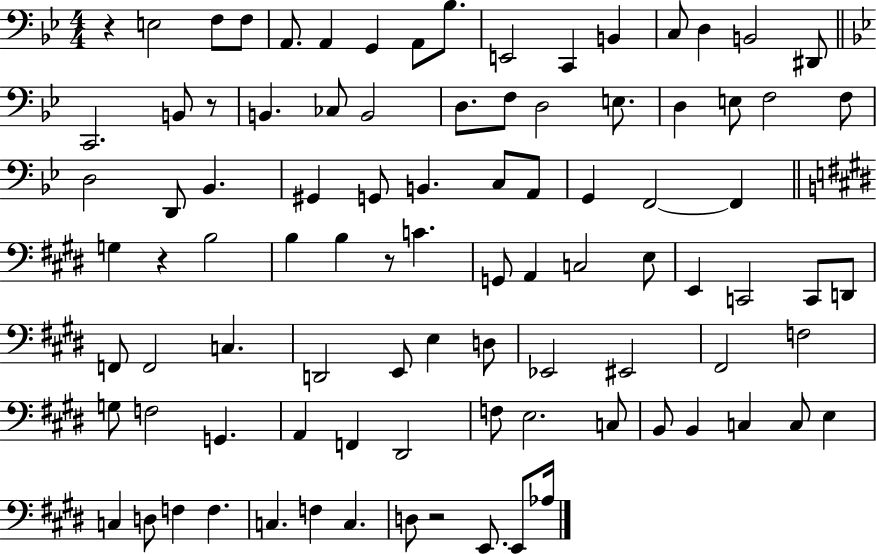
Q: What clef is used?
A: bass